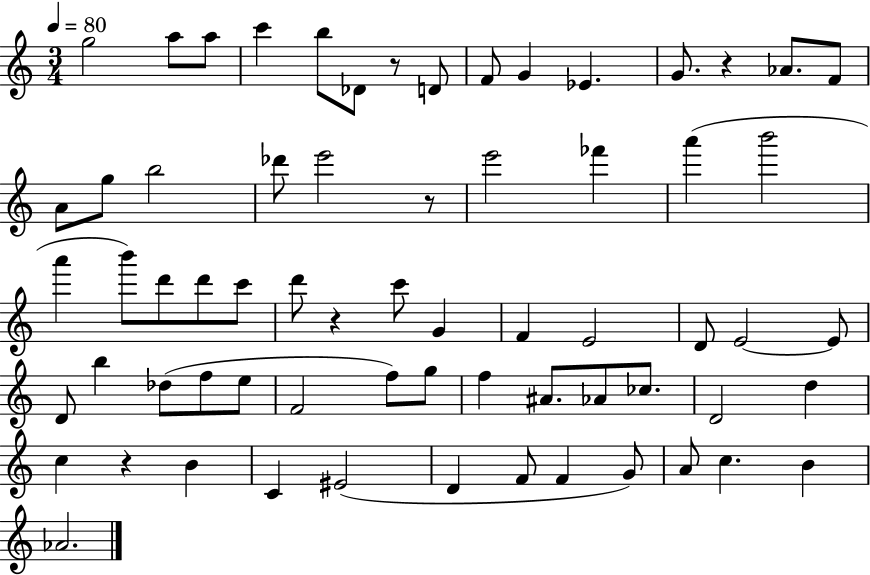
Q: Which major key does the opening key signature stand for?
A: C major